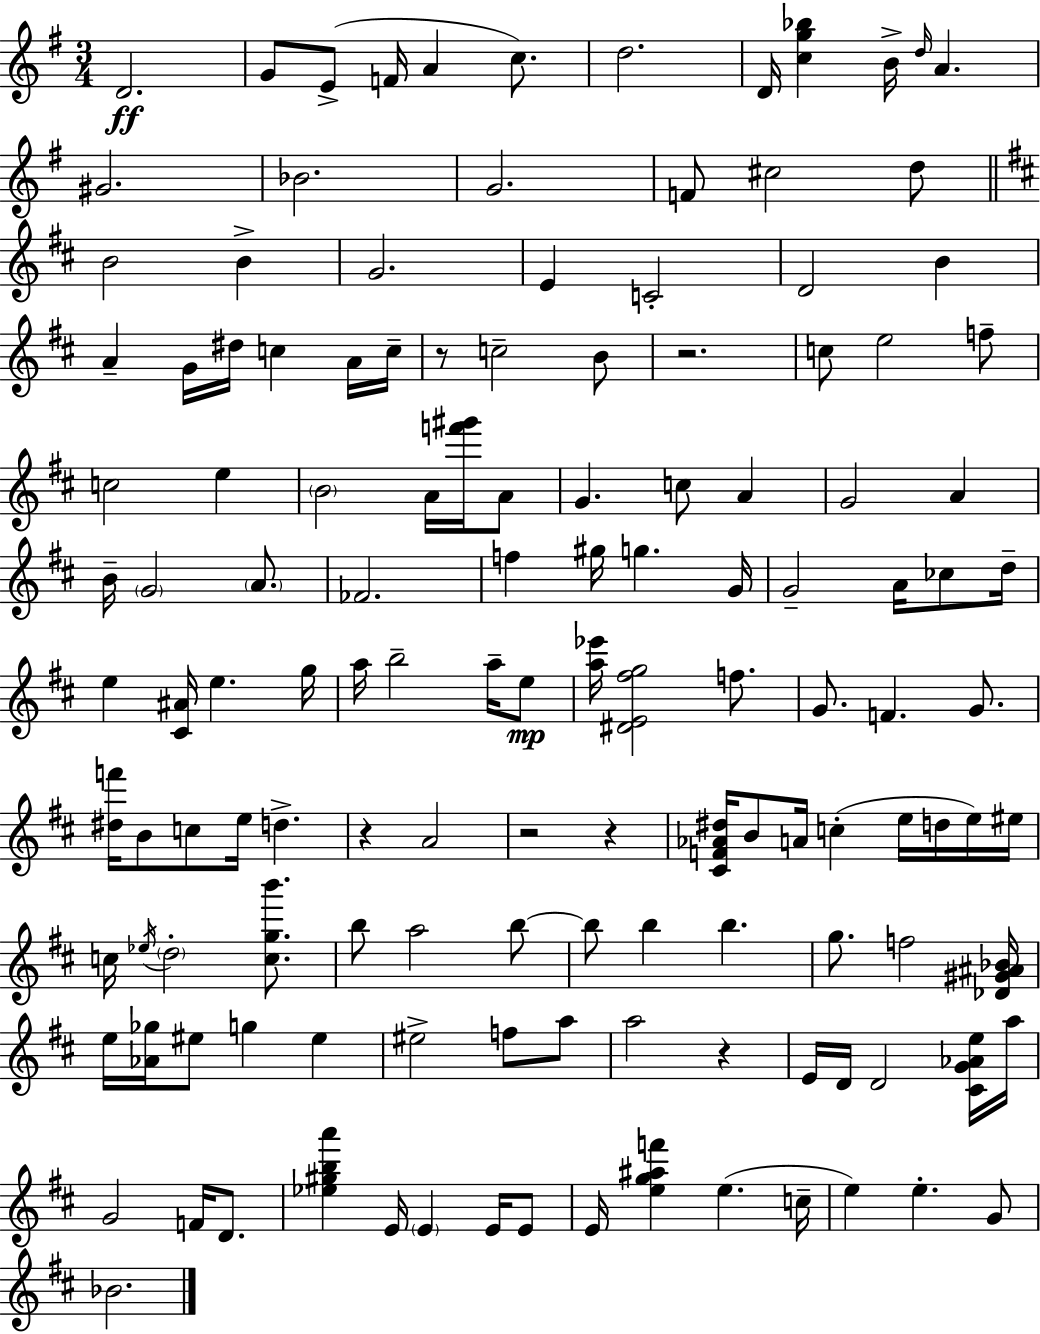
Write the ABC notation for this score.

X:1
T:
M:3/4
L:1/8
K:Em
!ff!D6 | G (!accent!E =F/2 A2 c3/2) | d6 | D/2 [cg_b]2 !accent!=B/2 {d/2} A3 |
^G6 | _B6 | G6 | =F ^c4 d ||
K:Bm
B4 !accent!B2 | G6 | E2 .=C4 | D4 B2 |
!tenuto!A2 G/2 ^d/2 =c2 A/2 !tenuto!=c/2 | z !tenuto!=c4 B | z6 | =c e4 !tenuto!=f |
=c4 e2 | B4 A/2 [=f'^g']/2 A | G3 =c A2 | G4 A2 |
!tenuto!B/2 G4 A3/2 | _F6 | =f2 ^g/2 =g3 =G/2 | !tenuto!G4 A/2 _c !tenuto!d/2 |
e2 [C^A]/2 e3 g/2 | a/2 !tenuto!b4 !tenuto!a/2 !mp!e | [a_e']/2 [^D=Efg]4 =f3/2 | G3/2 =F3 G3/2 |
[^d=f']/2 B =c e/2 !accent!=d3 | z2 A4 | z4 z2 | [C=F_A^d]/2 B =A/2 (.=c2 e/2 =d/2 e/2) ^e/2 |
=c/2 {/_e/2} .d4 [=cgb']3/2 | b a4 b- | b b2 b3 | g3/2 =f4 [_D^G^A_B]/2 |
e/2 [_A_g]/2 ^e =g2 ^e2 | !accent!^e4 =f a | a4 z2 | E/2 D/2 D4 [CG_Ae]/2 =a/2 |
G4 =F/2 D3/2 | [_e^gba']2 =E/2 =E2 =E/2 =E | E/2 [eg^a=f']2 (e3 !tenuto!=c/2 | e2) .e3 G |
_B6 |]